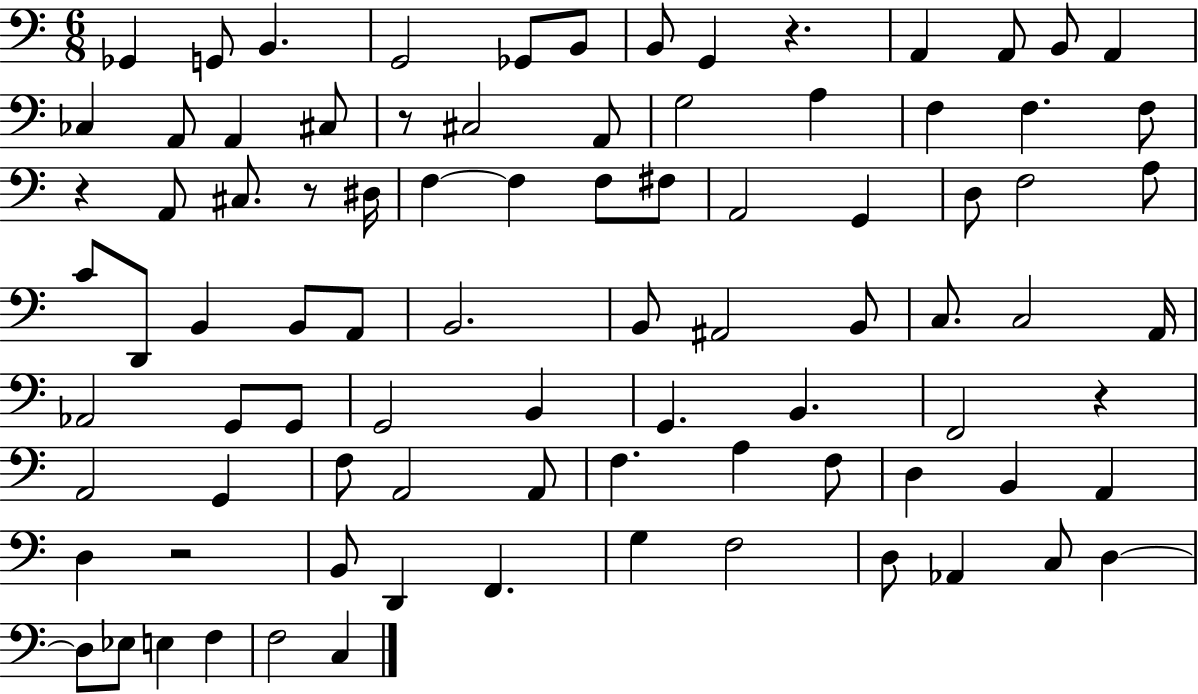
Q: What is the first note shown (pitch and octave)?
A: Gb2